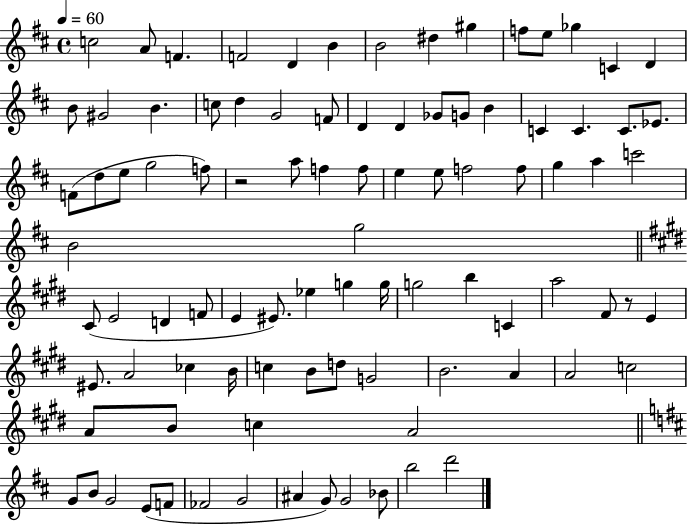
X:1
T:
M:C
L:1/8
Q:1/4=60
K:D
=c4 A =F3 | =F4 D2 B2 | B4 ^d2 ^g2 | =f e _g2 =C2 D2 |
B ^G4 B3 | =c d2 G4 =F | D2 D2 _G =G B2 | =C2 =C3 =C3/2 _E3/2 |
(=F d e g4 =f) | z4 a =f2 =f | e2 e =f4 =f | g2 a2 =c'4 |
B4 g4 ||
K:E
(C E4 =D2 =F | E2 ^E3/2) _e2 =g2 =g/2 | =g4 b2 =C2 | a4 F z E2 |
^E3/2 A4 _c2 B/2 | =c2 B =d =G4 | B6 A2 | A4 =c4 |
A B =c2 A4 ||
K:D
G B G4 (E =F | _F4 G4 | ^A2 G) G4 _B | b4 d'4 |]